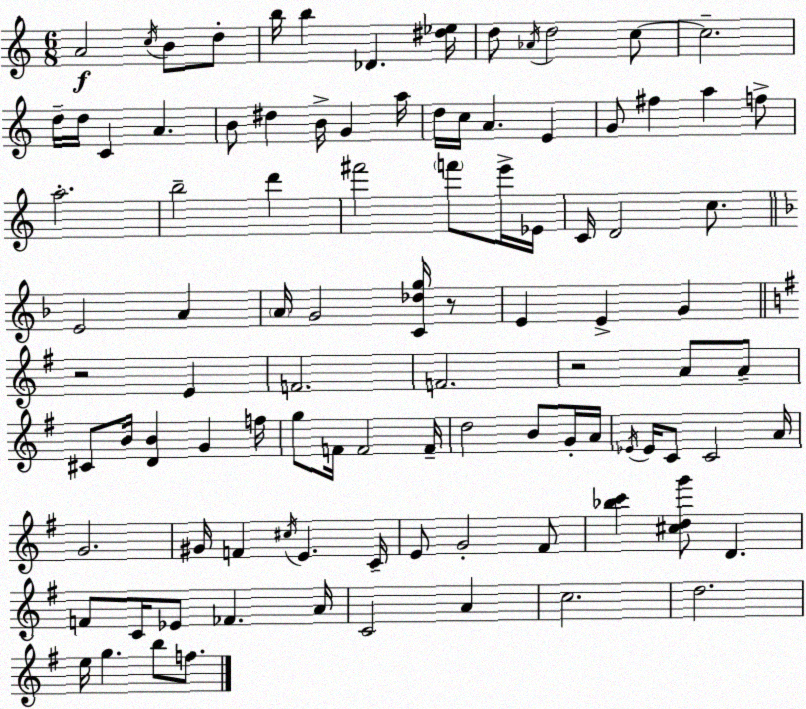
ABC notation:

X:1
T:
M:6/8
L:1/8
K:Am
!f!A4 {/c/2} B .d | b/2 b2 _D3 [^d_e]/2 | d {/_A/2} d4 c- | !tenuto!c6 |
!tenuto!d/2 d/2 C2 A3 | B ^d2 !accent!B/2 G2 a/2 | d/2 c/2 A3 E2 | G ^f2 a2 !accent!=f |
.a6 | !tenuto!b4 d'2 | ^f'4 =f' !accent!e'/2 _E/2 | C/2 D4 c3/2 ||
K:F
E4 A2 | A/2 G4 [C_dg]/2 z | E2 !accent!E2 G2 ||
K:G
z4 E2 | =F6 | =F6 | z4 A !tenuto!A |
^C B/2 [DB]2 G2 =f/2 | g =F/2 =F4 !tenuto!=F/2 | d4 B .G/2 A/2 | {/_E/2} _E/2 C C4 A/2 |
G6 | ^G/2 =F2 {/^c/2} E3 !tenuto!=C/2 | E .G4 F | [_bc']2 [^cdg'] D3 |
=F C/2 _E _F3 A/2 | C4 A2 | c6 | d6 |
e/2 g3 b =f3/2 |]